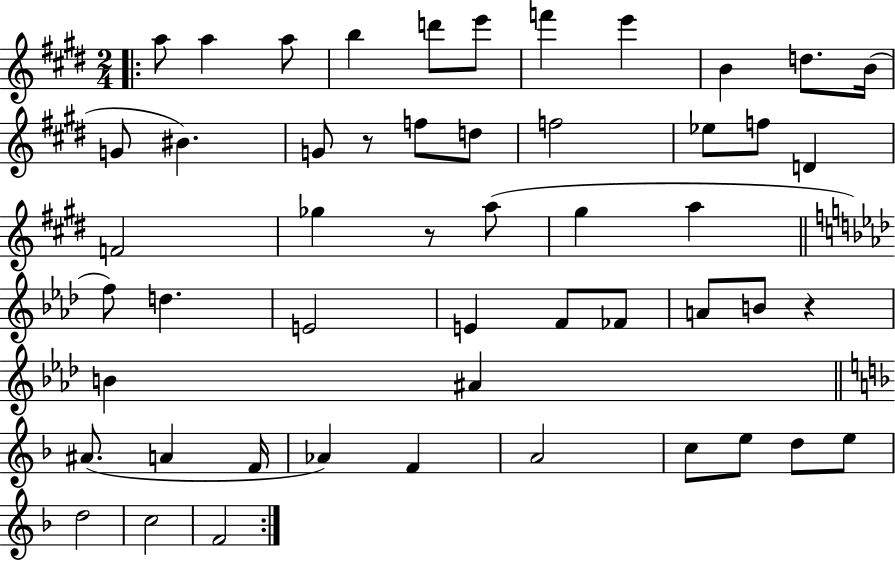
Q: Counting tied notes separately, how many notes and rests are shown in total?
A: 51